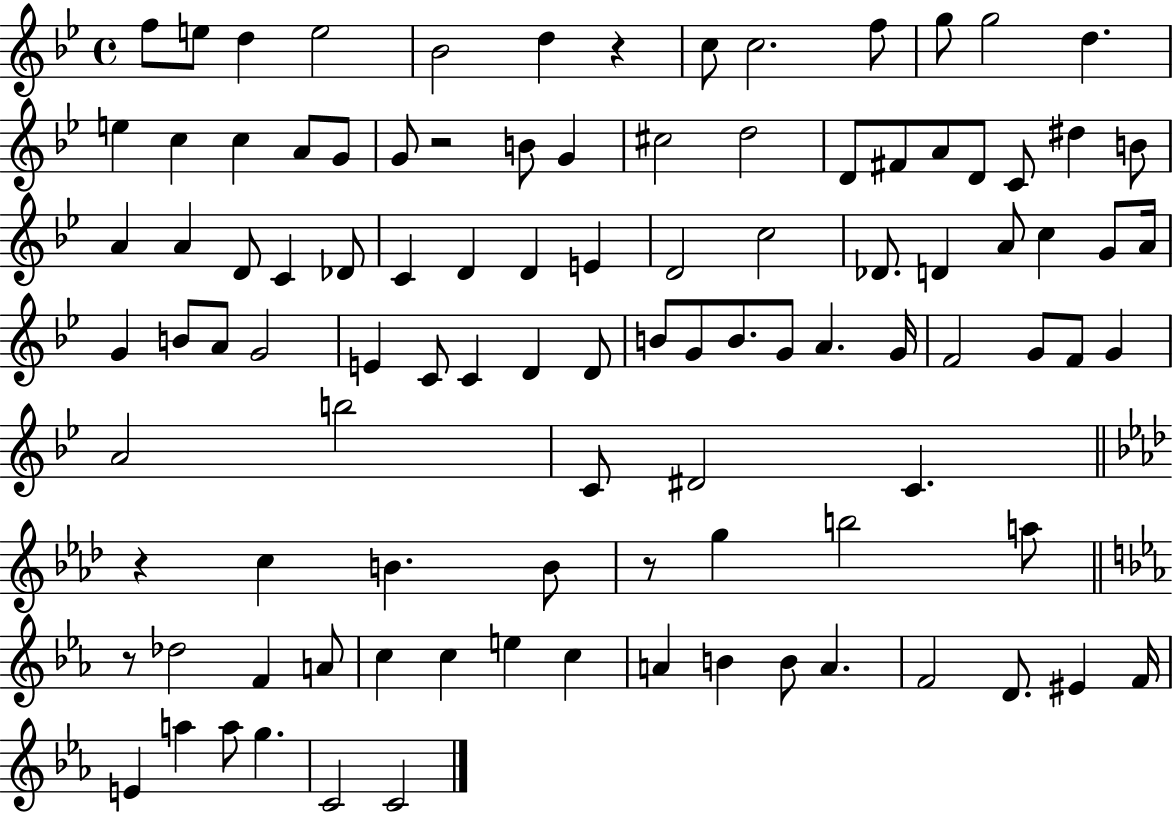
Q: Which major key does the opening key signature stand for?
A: Bb major